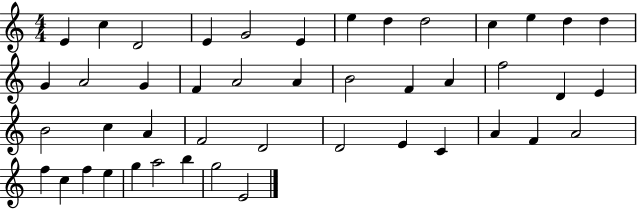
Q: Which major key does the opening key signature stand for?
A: C major